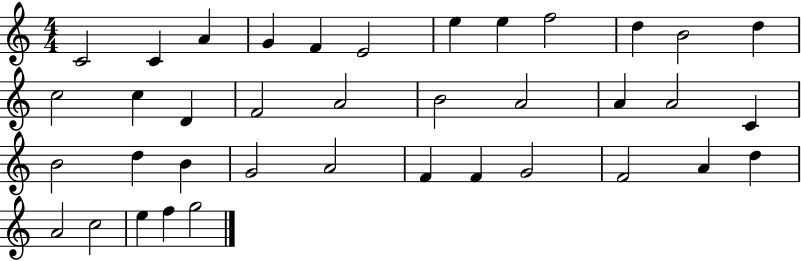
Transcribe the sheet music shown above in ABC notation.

X:1
T:
M:4/4
L:1/8
K:C
C4 C2 A2 | G2 F2 E4 | e2 e2 f4 | d2 B4 d2 |
c4 c2 D2 | F4 A4 | B4 A4 | A2 A4 C2 |
B4 d2 B2 | G4 A4 | F2 F2 G4 | F4 A2 d2 |
A4 c4 | e2 f2 g4 |]